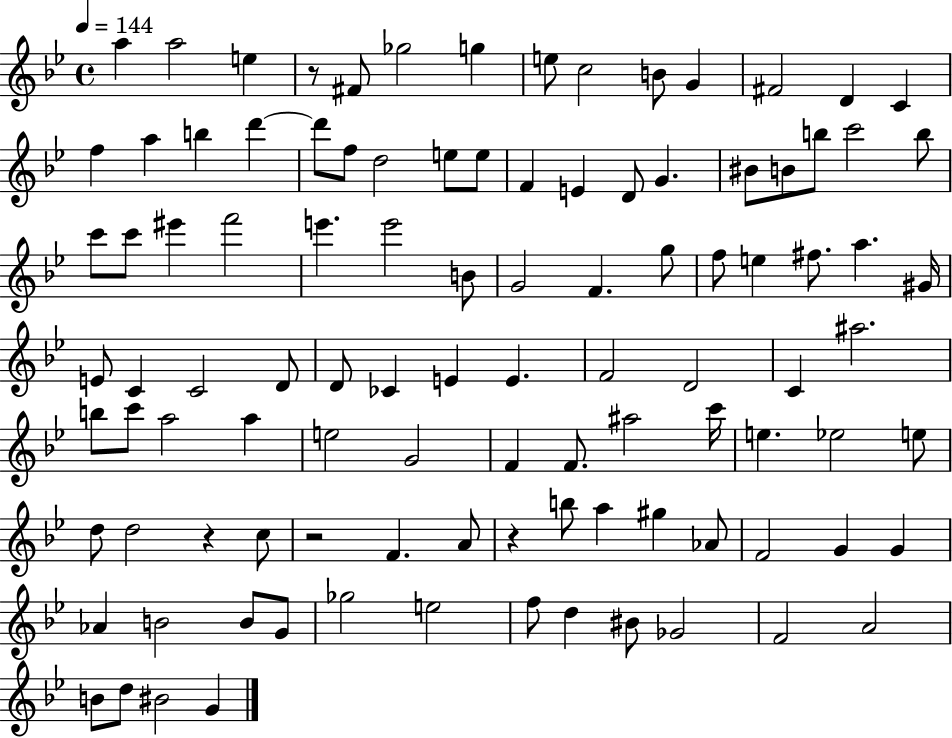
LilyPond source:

{
  \clef treble
  \time 4/4
  \defaultTimeSignature
  \key bes \major
  \tempo 4 = 144
  a''4 a''2 e''4 | r8 fis'8 ges''2 g''4 | e''8 c''2 b'8 g'4 | fis'2 d'4 c'4 | \break f''4 a''4 b''4 d'''4~ | d'''8 f''8 d''2 e''8 e''8 | f'4 e'4 d'8 g'4. | bis'8 b'8 b''8 c'''2 b''8 | \break c'''8 c'''8 eis'''4 f'''2 | e'''4. e'''2 b'8 | g'2 f'4. g''8 | f''8 e''4 fis''8. a''4. gis'16 | \break e'8 c'4 c'2 d'8 | d'8 ces'4 e'4 e'4. | f'2 d'2 | c'4 ais''2. | \break b''8 c'''8 a''2 a''4 | e''2 g'2 | f'4 f'8. ais''2 c'''16 | e''4. ees''2 e''8 | \break d''8 d''2 r4 c''8 | r2 f'4. a'8 | r4 b''8 a''4 gis''4 aes'8 | f'2 g'4 g'4 | \break aes'4 b'2 b'8 g'8 | ges''2 e''2 | f''8 d''4 bis'8 ges'2 | f'2 a'2 | \break b'8 d''8 bis'2 g'4 | \bar "|."
}